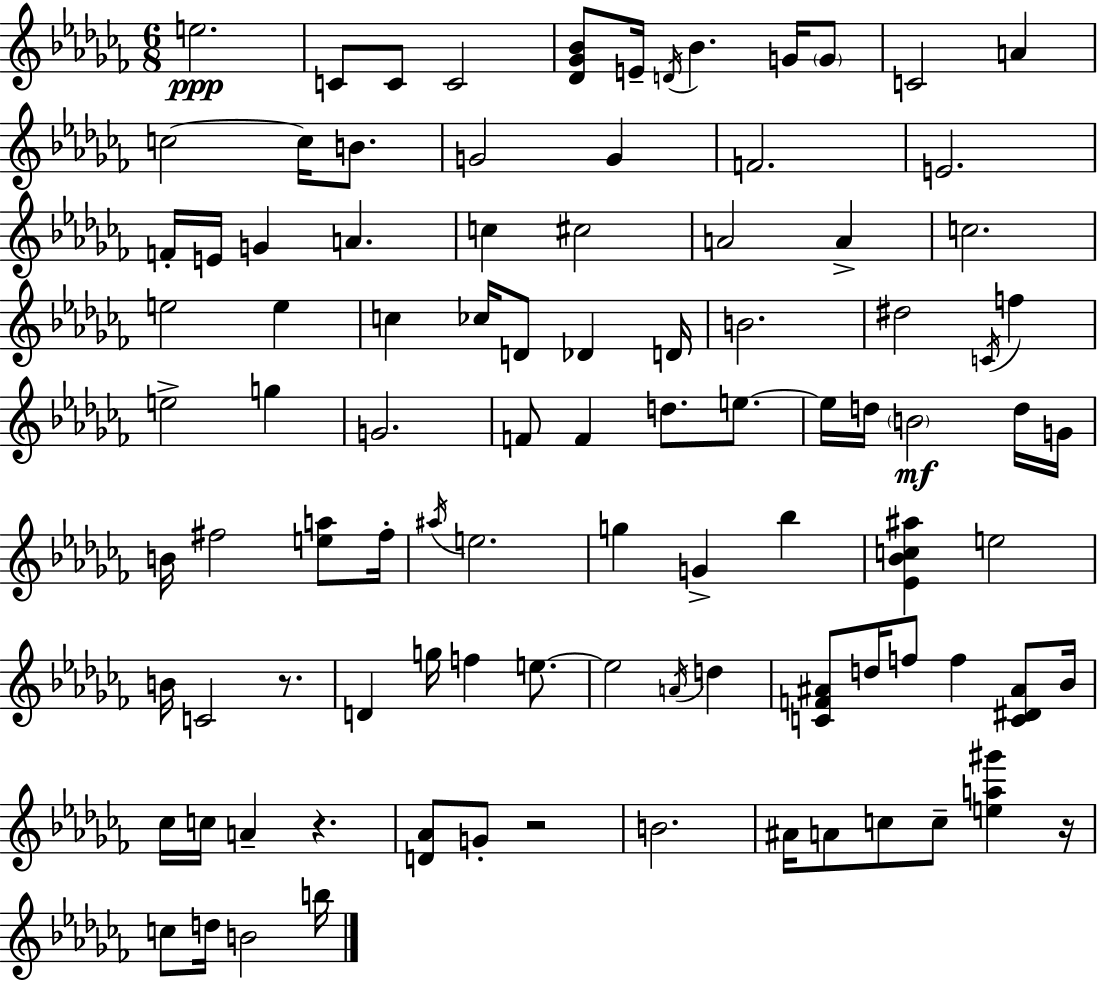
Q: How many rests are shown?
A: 4